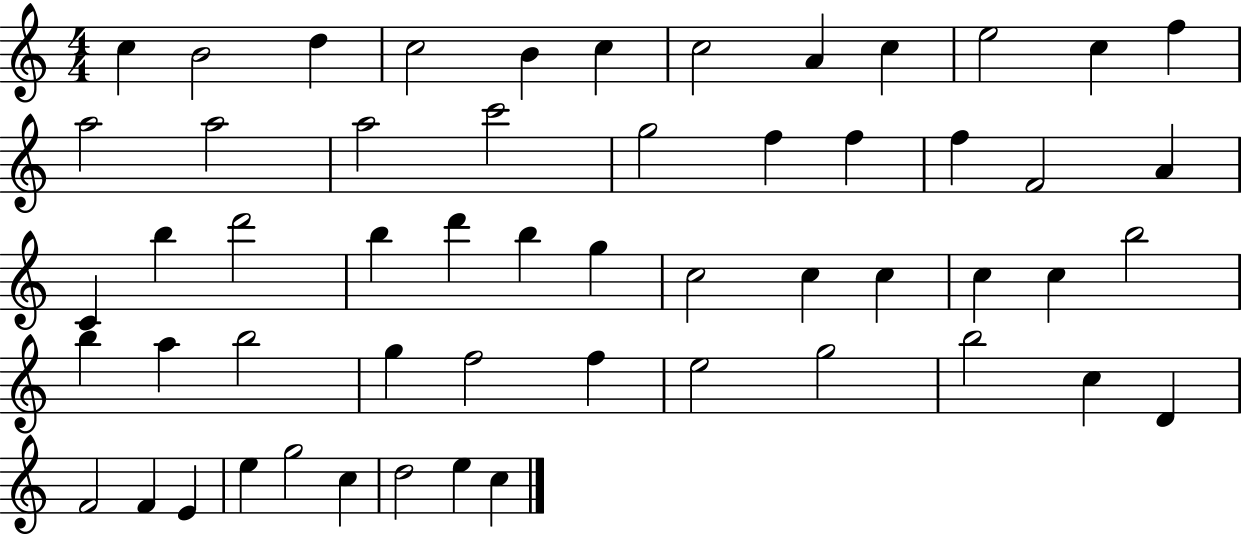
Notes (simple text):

C5/q B4/h D5/q C5/h B4/q C5/q C5/h A4/q C5/q E5/h C5/q F5/q A5/h A5/h A5/h C6/h G5/h F5/q F5/q F5/q F4/h A4/q C4/q B5/q D6/h B5/q D6/q B5/q G5/q C5/h C5/q C5/q C5/q C5/q B5/h B5/q A5/q B5/h G5/q F5/h F5/q E5/h G5/h B5/h C5/q D4/q F4/h F4/q E4/q E5/q G5/h C5/q D5/h E5/q C5/q